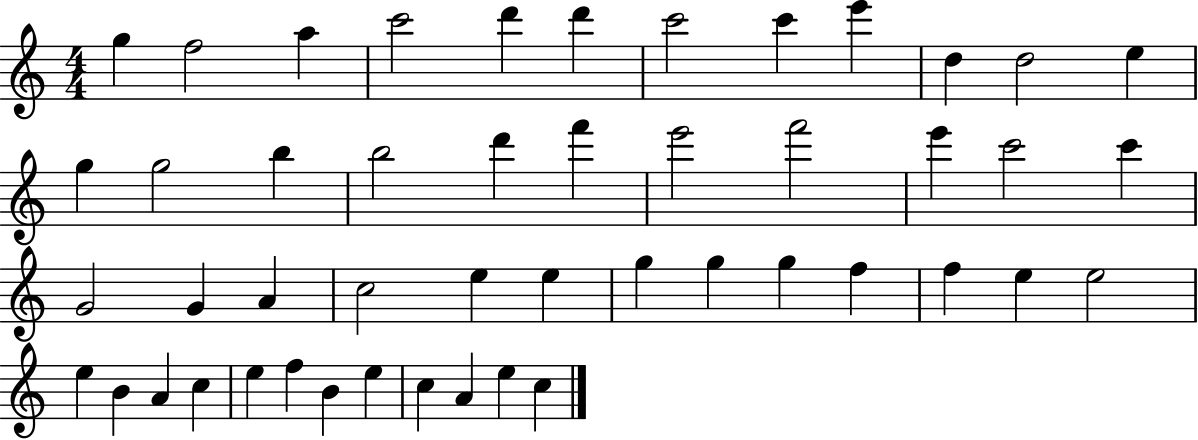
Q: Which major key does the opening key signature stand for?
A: C major